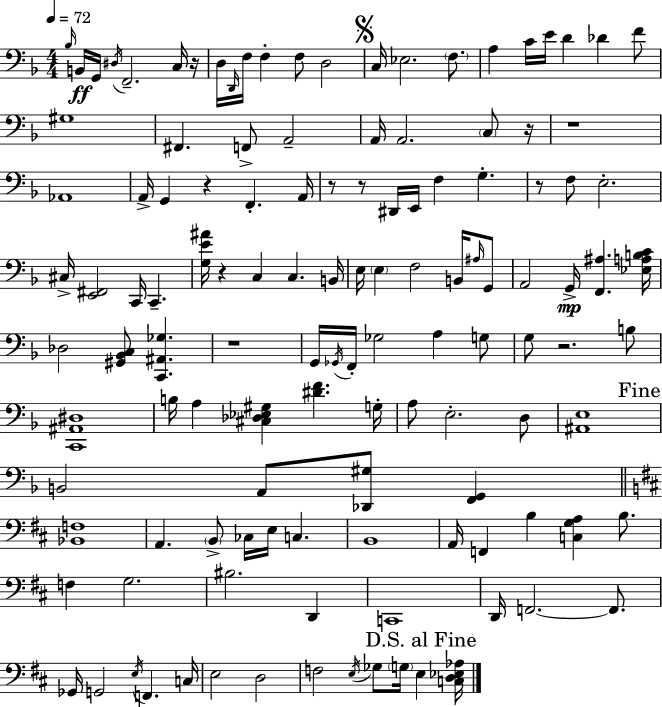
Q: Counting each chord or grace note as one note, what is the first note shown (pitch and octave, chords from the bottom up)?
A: Bb3